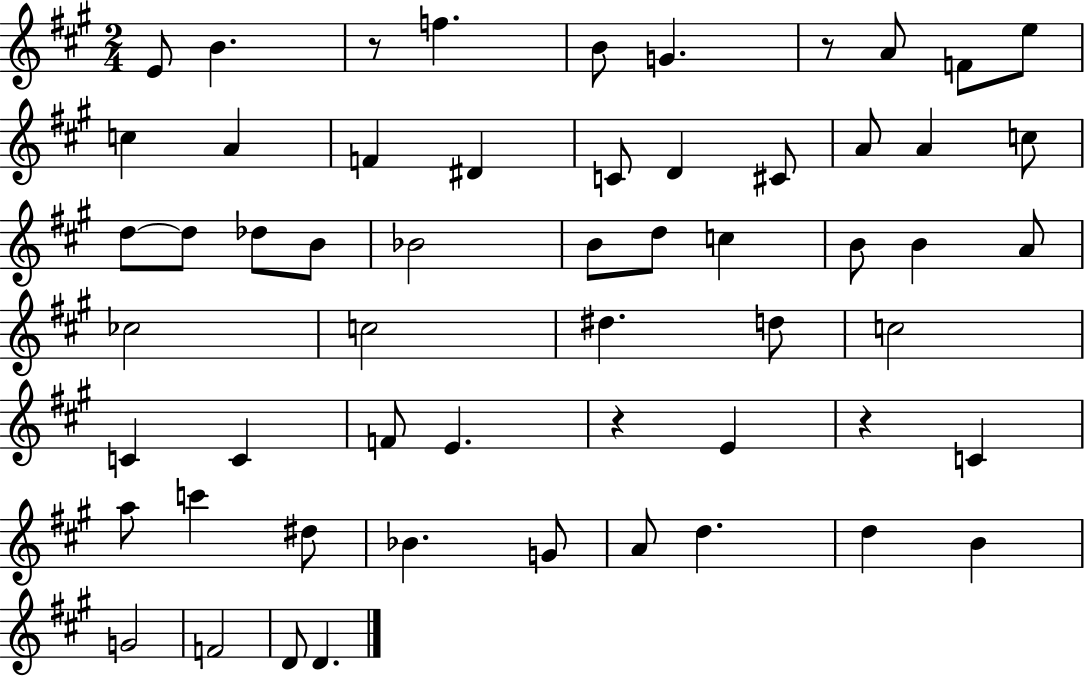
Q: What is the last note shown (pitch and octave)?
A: D4